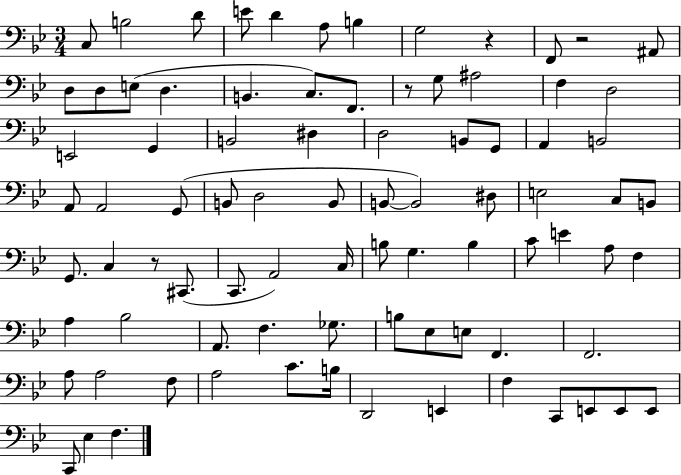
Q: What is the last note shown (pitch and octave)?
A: F3